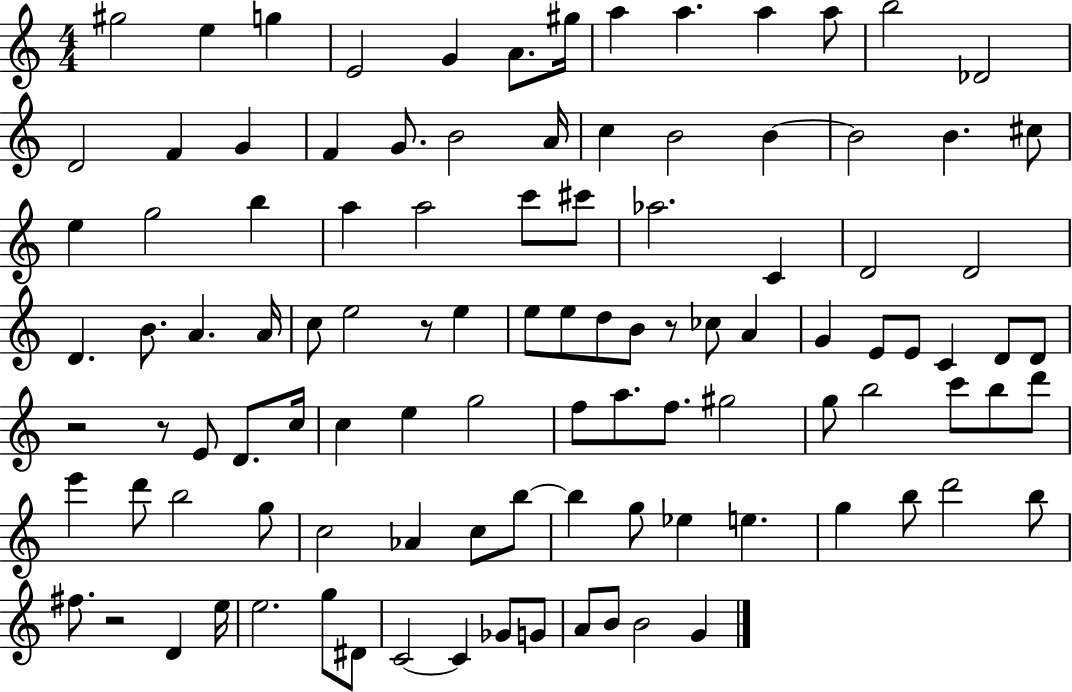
{
  \clef treble
  \numericTimeSignature
  \time 4/4
  \key c \major
  gis''2 e''4 g''4 | e'2 g'4 a'8. gis''16 | a''4 a''4. a''4 a''8 | b''2 des'2 | \break d'2 f'4 g'4 | f'4 g'8. b'2 a'16 | c''4 b'2 b'4~ | b'2 b'4. cis''8 | \break e''4 g''2 b''4 | a''4 a''2 c'''8 cis'''8 | aes''2. c'4 | d'2 d'2 | \break d'4. b'8. a'4. a'16 | c''8 e''2 r8 e''4 | e''8 e''8 d''8 b'8 r8 ces''8 a'4 | g'4 e'8 e'8 c'4 d'8 d'8 | \break r2 r8 e'8 d'8. c''16 | c''4 e''4 g''2 | f''8 a''8. f''8. gis''2 | g''8 b''2 c'''8 b''8 d'''8 | \break e'''4 d'''8 b''2 g''8 | c''2 aes'4 c''8 b''8~ | b''4 g''8 ees''4 e''4. | g''4 b''8 d'''2 b''8 | \break fis''8. r2 d'4 e''16 | e''2. g''8 dis'8 | c'2~ c'4 ges'8 g'8 | a'8 b'8 b'2 g'4 | \break \bar "|."
}